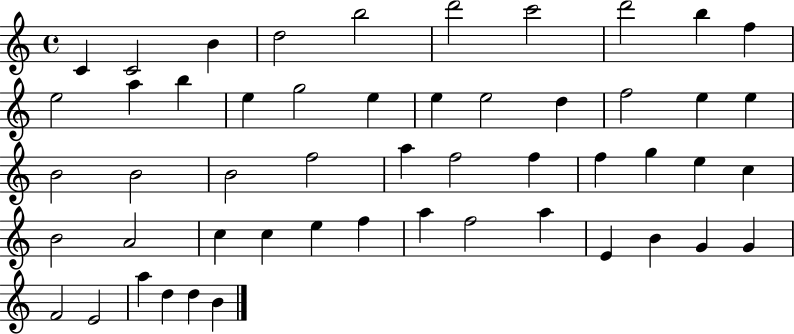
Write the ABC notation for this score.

X:1
T:
M:C
L:1/8
K:C
C2 C4 B2 | d4 b4 | d'4 c'4 | d'4 b2 f2 |
e4 a2 b2 | e2 g4 e2 | e2 e4 d2 | f4 e2 e2 |
B4 B4 | B4 f4 | a2 f4 f2 | f2 g2 e2 c2 |
B4 A4 | c2 c2 e2 f2 | a2 f4 a2 | E2 B2 G2 G2 |
F4 E4 | a2 d2 d2 B2 |]